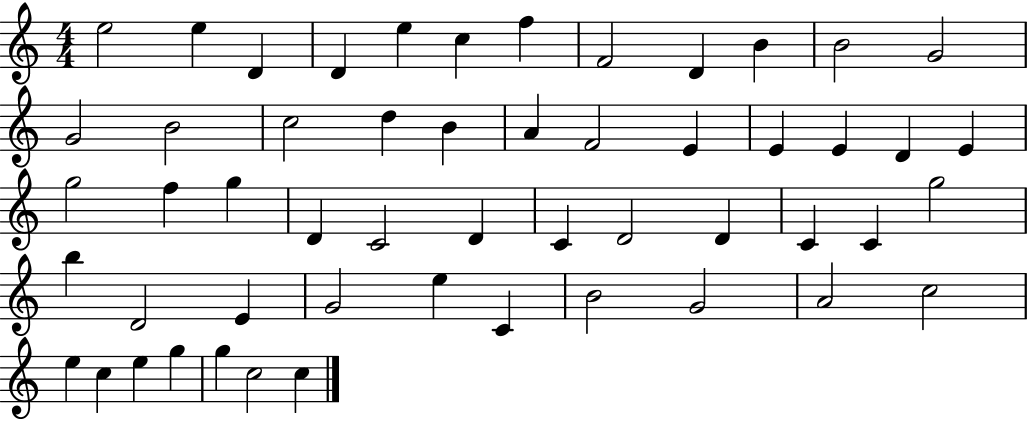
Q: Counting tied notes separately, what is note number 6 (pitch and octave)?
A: C5